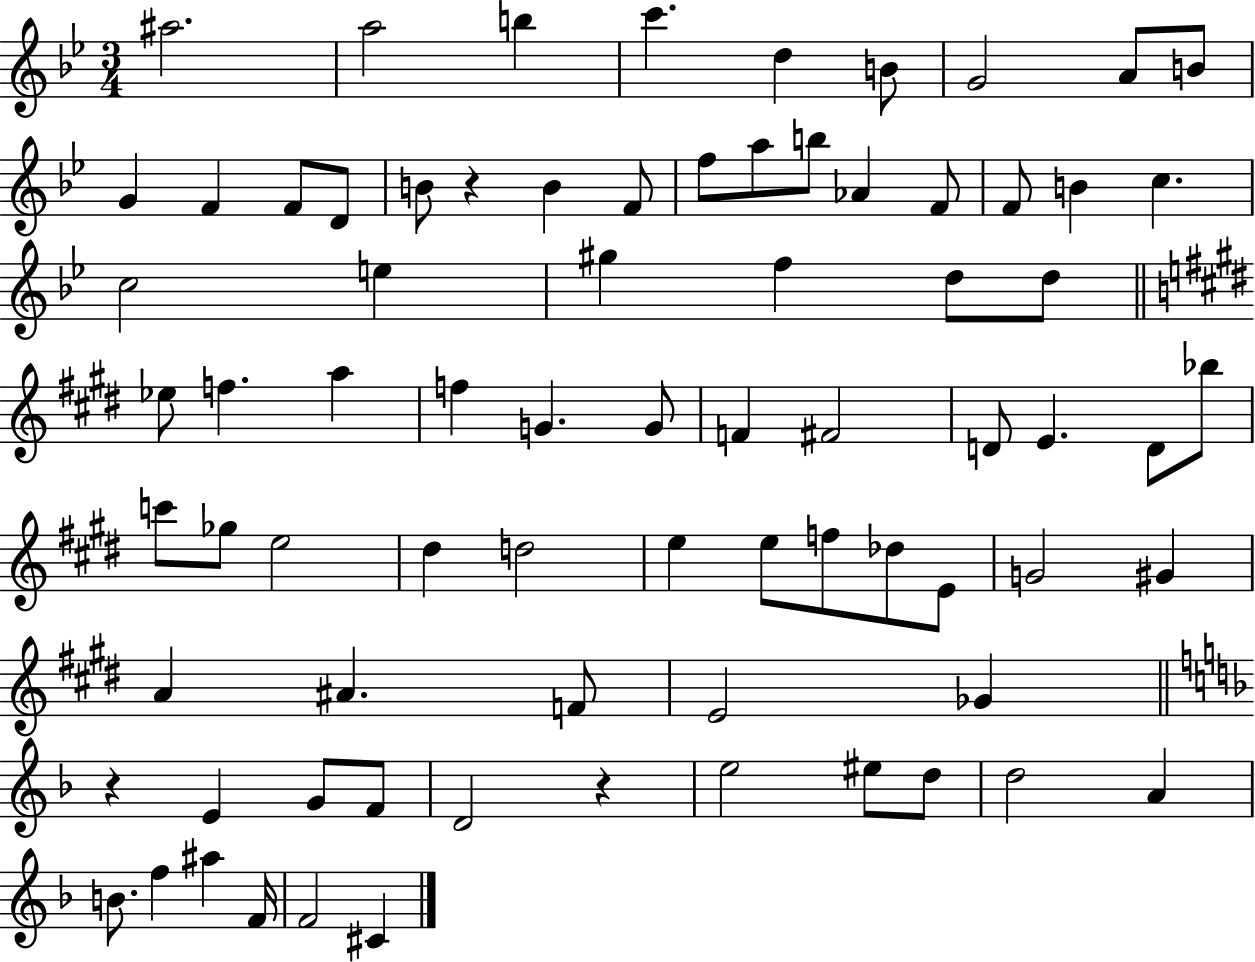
A#5/h. A5/h B5/q C6/q. D5/q B4/e G4/h A4/e B4/e G4/q F4/q F4/e D4/e B4/e R/q B4/q F4/e F5/e A5/e B5/e Ab4/q F4/e F4/e B4/q C5/q. C5/h E5/q G#5/q F5/q D5/e D5/e Eb5/e F5/q. A5/q F5/q G4/q. G4/e F4/q F#4/h D4/e E4/q. D4/e Bb5/e C6/e Gb5/e E5/h D#5/q D5/h E5/q E5/e F5/e Db5/e E4/e G4/h G#4/q A4/q A#4/q. F4/e E4/h Gb4/q R/q E4/q G4/e F4/e D4/h R/q E5/h E#5/e D5/e D5/h A4/q B4/e. F5/q A#5/q F4/s F4/h C#4/q